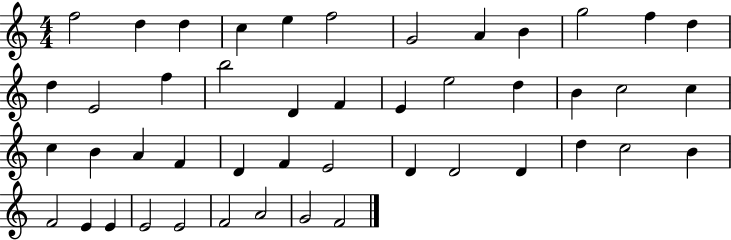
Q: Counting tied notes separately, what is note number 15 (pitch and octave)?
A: F5